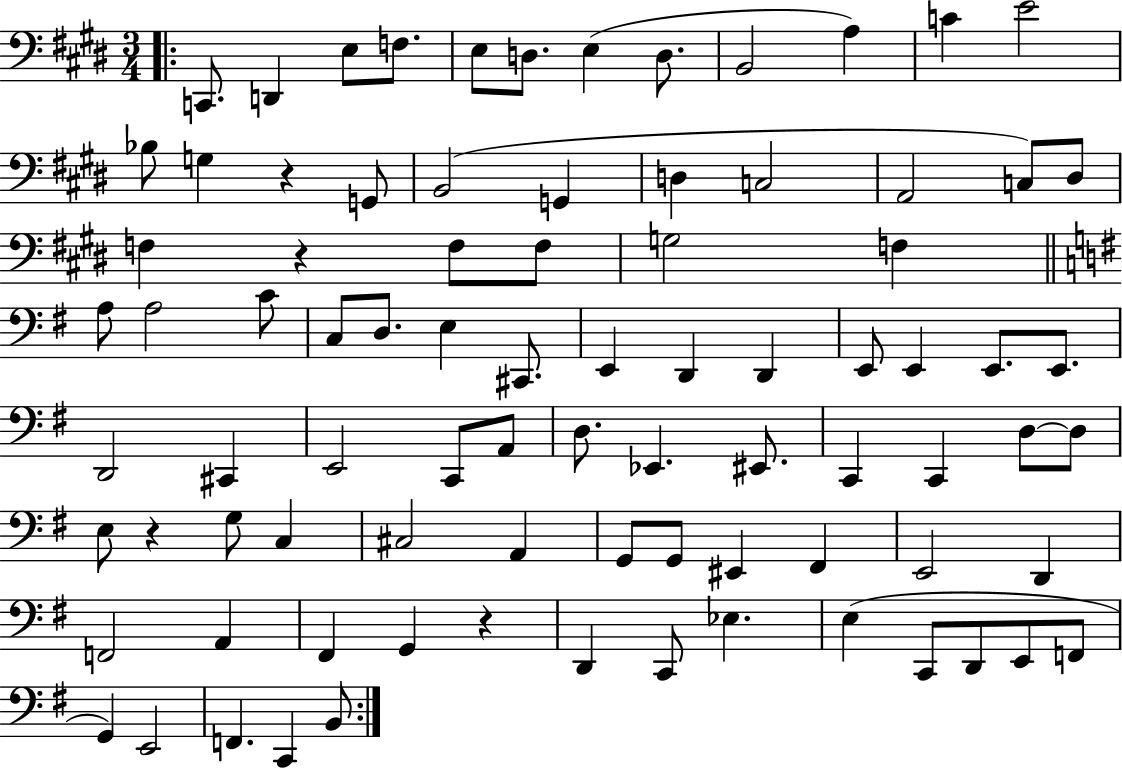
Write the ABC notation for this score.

X:1
T:
M:3/4
L:1/8
K:E clef=bass
|: =C,,3/2 =D,,2 E, =F,3/2 | E, =D,3/2 (E,2 =D,3/2 | B,,4 A,2) | =C2 E4 |
_B, =G,2 z2 =G,, | (B,,4 =G,,2 | =D,2 =C,4 | A,,4 =C,) D, |
=F,2 z2 =F, =F, | =G,4 =F,2 ||
K:Em clef=bass
A, A,4 C | C, D,3/2 E,2 ^C,,3/2 | E,,2 D,,2 D,,2 | E,, E,,2 E,,3/2 E,,3/2 |
D,,4 ^C,,2 | E,,4 C,, A,, | D,3/2 _E,,3 ^E,,3/2 | C,,2 C,,2 D,- D, |
E, z2 G, C,2 | ^C,4 A,,2 | G,, G,, ^E,,2 F,,2 | E,,4 D,,2 |
=F,,4 A,,2 | F,,2 G,,2 z2 | D,,2 C,, _E,3 | (E,2 C,, D,, E,, =F,, |
G,,2) E,,4 | =F,,3 C,,2 B,, :|